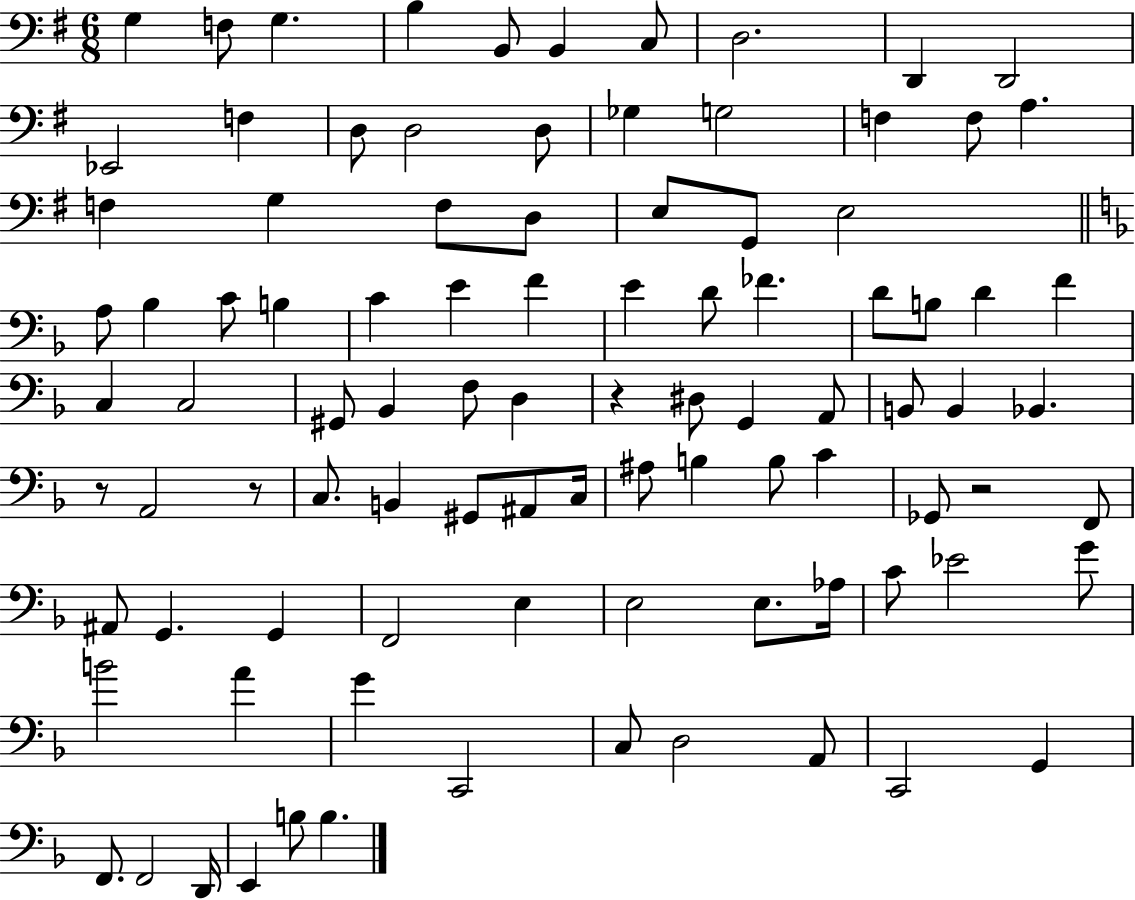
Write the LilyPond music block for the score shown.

{
  \clef bass
  \numericTimeSignature
  \time 6/8
  \key g \major
  g4 f8 g4. | b4 b,8 b,4 c8 | d2. | d,4 d,2 | \break ees,2 f4 | d8 d2 d8 | ges4 g2 | f4 f8 a4. | \break f4 g4 f8 d8 | e8 g,8 e2 | \bar "||" \break \key f \major a8 bes4 c'8 b4 | c'4 e'4 f'4 | e'4 d'8 fes'4. | d'8 b8 d'4 f'4 | \break c4 c2 | gis,8 bes,4 f8 d4 | r4 dis8 g,4 a,8 | b,8 b,4 bes,4. | \break r8 a,2 r8 | c8. b,4 gis,8 ais,8 c16 | ais8 b4 b8 c'4 | ges,8 r2 f,8 | \break ais,8 g,4. g,4 | f,2 e4 | e2 e8. aes16 | c'8 ees'2 g'8 | \break b'2 a'4 | g'4 c,2 | c8 d2 a,8 | c,2 g,4 | \break f,8. f,2 d,16 | e,4 b8 b4. | \bar "|."
}